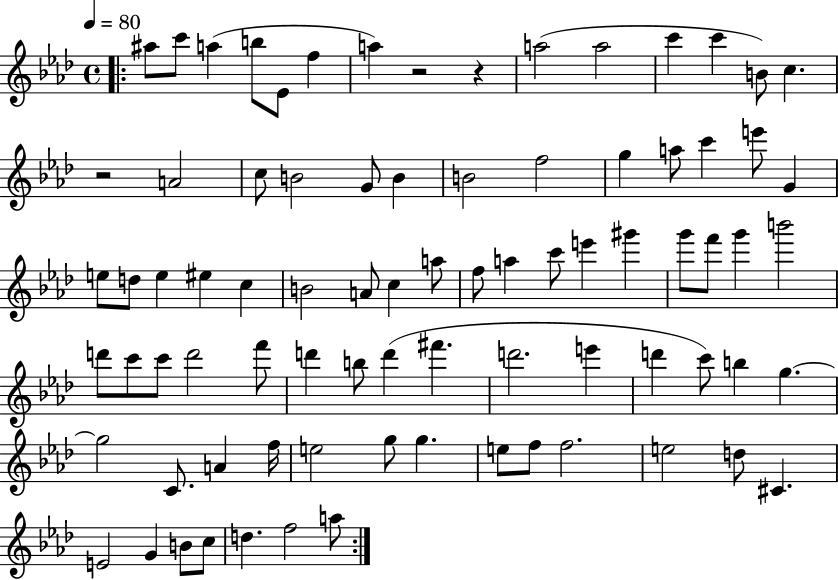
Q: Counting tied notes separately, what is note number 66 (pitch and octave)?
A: E5